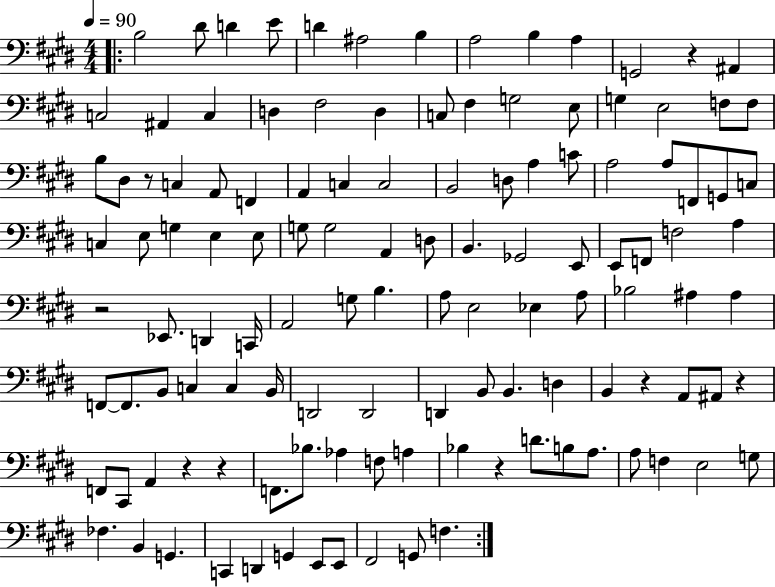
{
  \clef bass
  \numericTimeSignature
  \time 4/4
  \key e \major
  \tempo 4 = 90
  \repeat volta 2 { \bar ".|:" b2 dis'8 d'4 e'8 | d'4 ais2 b4 | a2 b4 a4 | g,2 r4 ais,4 | \break c2 ais,4 c4 | d4 fis2 d4 | c8 fis4 g2 e8 | g4 e2 f8 f8 | \break b8 dis8 r8 c4 a,8 f,4 | a,4 c4 c2 | b,2 d8 a4 c'8 | a2 a8 f,8 g,8 c8 | \break c4 e8 g4 e4 e8 | g8 g2 a,4 d8 | b,4. ges,2 e,8 | e,8 f,8 f2 a4 | \break r2 ees,8. d,4 c,16 | a,2 g8 b4. | a8 e2 ees4 a8 | bes2 ais4 ais4 | \break f,8~ f,8. b,8 c4 c4 b,16 | d,2 d,2 | d,4 b,8 b,4. d4 | b,4 r4 a,8 ais,8 r4 | \break f,8 cis,8 a,4 r4 r4 | f,8. bes8. aes4 f8 a4 | bes4 r4 d'8. b8 a8. | a8 f4 e2 g8 | \break fes4. b,4 g,4. | c,4 d,4 g,4 e,8 e,8 | fis,2 g,8 f4. | }
}